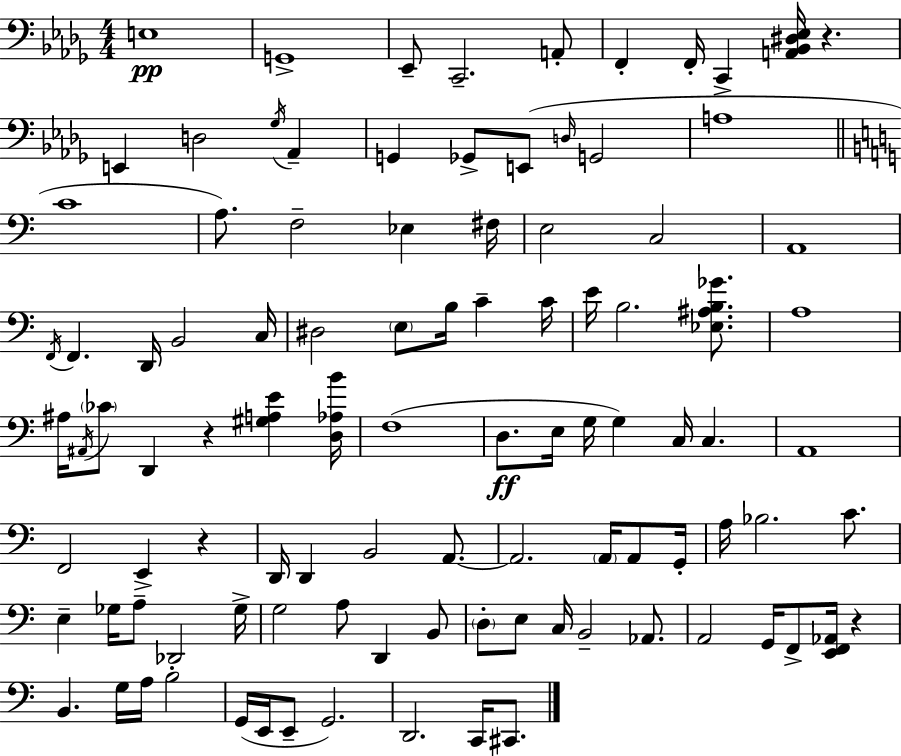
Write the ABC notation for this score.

X:1
T:
M:4/4
L:1/8
K:Bbm clef=bass
!pp!=E,8 | !accent!=G,,8 | !tenuto!E,, !tenuto!C,,6 .=A,, | .F,,2 .F,,/2 !accent!C,,2 [=A,,B,,^D,E,]/2 z3 |
=E,,2 =D,4 {/G,/2} !tenuto!A,,2 | =G,,2 !accent!_G,, (=E,, {=D,/2} =G,,4 | =A,8 ||
K:C clef=bass
C8 | A,3/2) !tenuto!F,4 _E,2 ^F,/2 | E,4 C,4 | A,,8 |
{/F,,/2} F,,3 D,,/2 B,,4 C,/2 | ^D,4 E, B,/2 !tenuto!C2 C/2 | E/2 B,6 [_E,^A,B,_G]3/2 | A,8 |
^A,/2 {/^A,,/2} _C D,,2 z2 [^G,=A,E]2 [D,_A,B]/2 | (F,8 | !ff!D,3/2 E,/2 G,/2 G,2) C,/2 C,3 | A,,8 |
F,,4 !accent!E,,2 z2 | D,,/2 D,,2 B,,4 A,,3/2- | A,,6 A,,/2 A,, .G,,/2 | A,/2 _B,6 C3/2 |
!tenuto!E,2 _G,/2 !tenuto!A, _D,,4 !accent!_G,/2 | G,4 A, D,,2 B,, | .D, E, C,/2 !tenuto!B,,4 _A,,3/2 | A,,4 G,,/2 !accent!F,, [E,,F,,_A,,]/2 z2 |
B,,3 G,/2 A,/2 .B,4 | (G,,/2 E,,/2 !tenuto!E,, G,,6) | D,,6 C,,/2 ^C,,3/2 |]